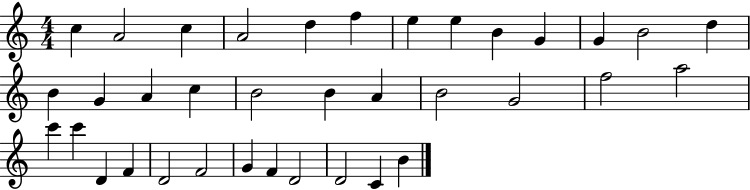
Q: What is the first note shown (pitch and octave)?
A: C5